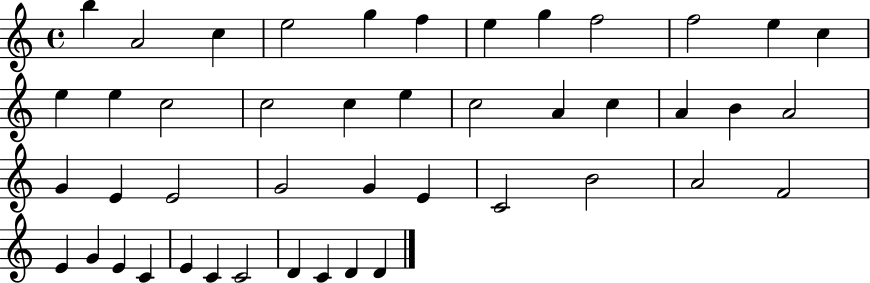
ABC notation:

X:1
T:
M:C
L:1/8
K:C
b2 A4 c2 | e4 g2 f2 | e2 g2 f4 | f4 e2 c2 |
e2 e2 c4 | c4 c2 e2 | c4 A2 c2 | A2 B2 A4 |
G2 E2 E4 | G4 G2 E2 | C4 B4 | A4 F4 |
E2 G2 E2 C2 | E2 C2 C4 | D2 C2 D2 D2 |]